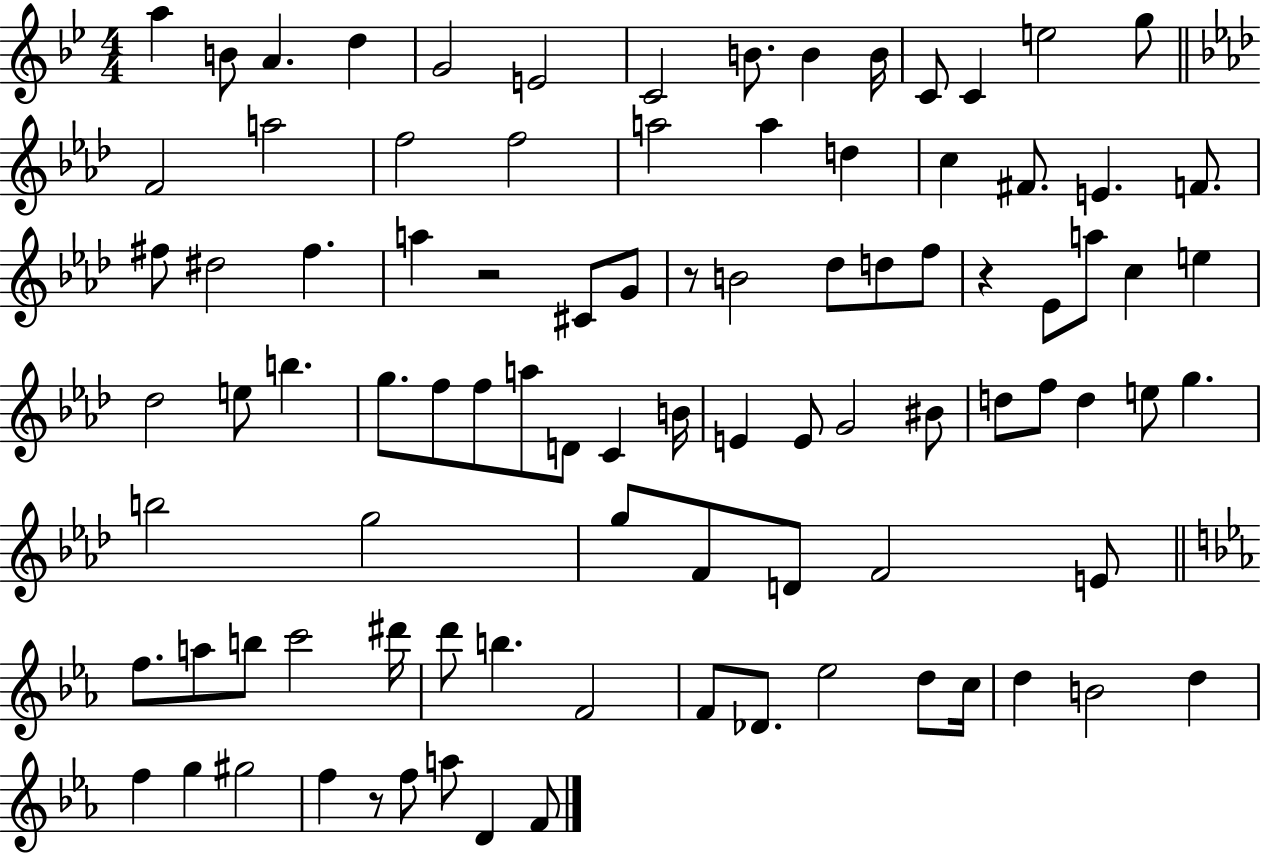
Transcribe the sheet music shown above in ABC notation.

X:1
T:
M:4/4
L:1/8
K:Bb
a2 =B A3 d2 | G4 =E4 | C4 =B3/2 =B2 =B/2 | C C2 =e4 g ||
K:Ab
F4 =a4 | f4 f4 | =a4 =a2 =d2 | c2 ^F3/2 =E3 =F3/2 |
^f ^d4 ^f3 | =a2 z4 ^C G | z =B4 d =d f | z2 E =a c2 =e2 |
d4 =e =b3 | g3/2 f f =a =D C2 =B/2 | =E2 =E G4 ^B | =d f =d2 =e g3 |
=b4 g4 | g F =D F4 =E ||
K:Cm
f3/2 =a =b c'4 ^d'/2 | d' =b3 F4 | F _D3/2 e4 =d c/2 | d2 =B4 d2 |
f2 g2 ^g4 | f2 z f =a D2 F |]